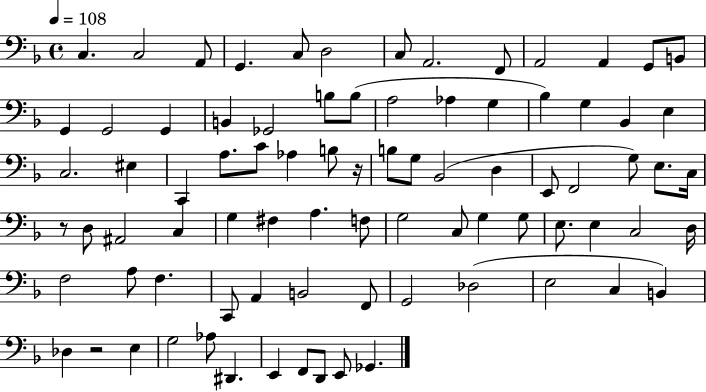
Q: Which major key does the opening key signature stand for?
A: F major